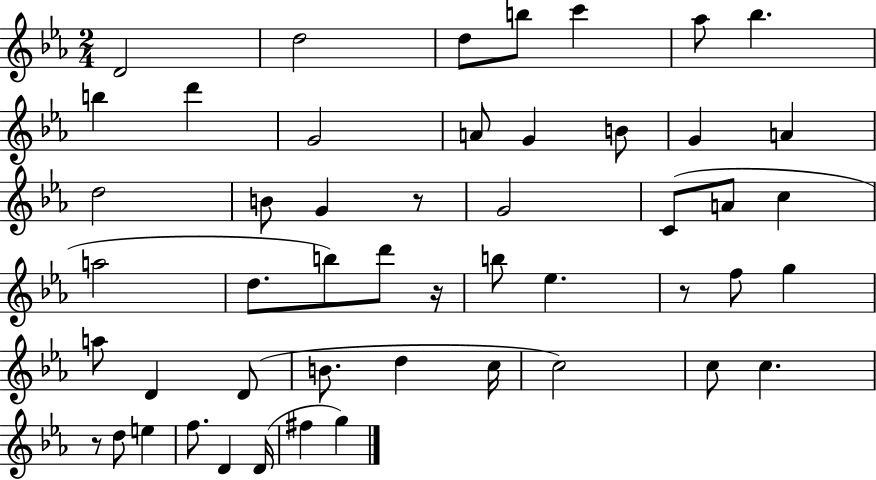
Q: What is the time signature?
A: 2/4